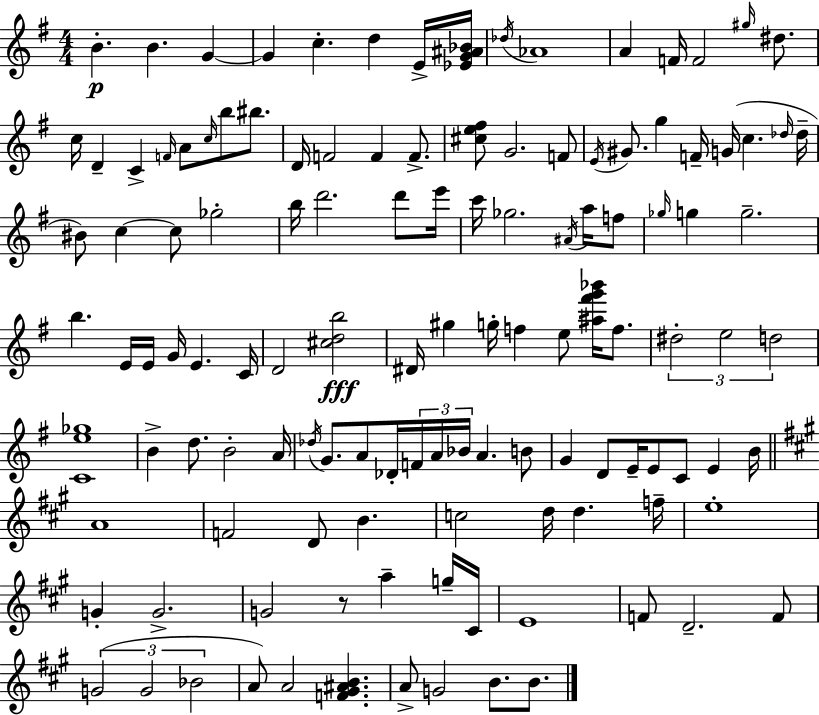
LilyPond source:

{
  \clef treble
  \numericTimeSignature
  \time 4/4
  \key e \minor
  b'4.-.\p b'4. g'4~ | g'4 c''4.-. d''4 e'16-> <ees' g' ais' bes'>16 | \acciaccatura { des''16 } aes'1 | a'4 f'16 f'2 \grace { gis''16 } dis''8. | \break c''16 d'4-- c'4-> \grace { f'16 } a'8 \grace { c''16 } b''8 bis''8. | d'16 f'2 f'4 f'8.-> | <cis'' e'' fis''>8 g'2. f'8 | \acciaccatura { e'16 } gis'8. g''4 f'16-- g'16( c''4. \grace { des''16 } des''16-- | \break bis'8) c''4~ c''8 ges''2-. | b''16 d'''2. d'''8 e'''16 | c'''16 ges''2. \acciaccatura { ais'16 } a''16 f''8 | \grace { ges''16 } g''4 g''2.-- | \break b''4. e'16 e'16 g'16 e'4. c'16 | d'2 <cis'' d'' b''>2\fff | dis'16 gis''4 g''16-. f''4 e''8 <ais'' fis''' g''' bes'''>16 f''8. | \tuplet 3/2 { dis''2-. e''2 d''2 } | \break <c' e'' ges''>1 | b'4-> d''8. b'2-. a'16 | \acciaccatura { des''16 } g'8. a'8 des'16-. \tuplet 3/2 { f'16 a'16 bes'16 } a'4. b'8 | g'4 d'8 e'16-- e'8 c'8 e'4 b'16 | \break \bar "||" \break \key a \major a'1 | f'2 d'8 b'4. | c''2 d''16 d''4. f''16-- | e''1-. | \break g'4-. g'2.-> | g'2 r8 a''4-- g''16-- cis'16 | e'1 | f'8 d'2.-- f'8 | \break \tuplet 3/2 { g'2( g'2 bes'2 } | a'8) a'2 <f' gis' ais' b'>4. | a'8-> g'2 b'8. b'8. | \bar "|."
}